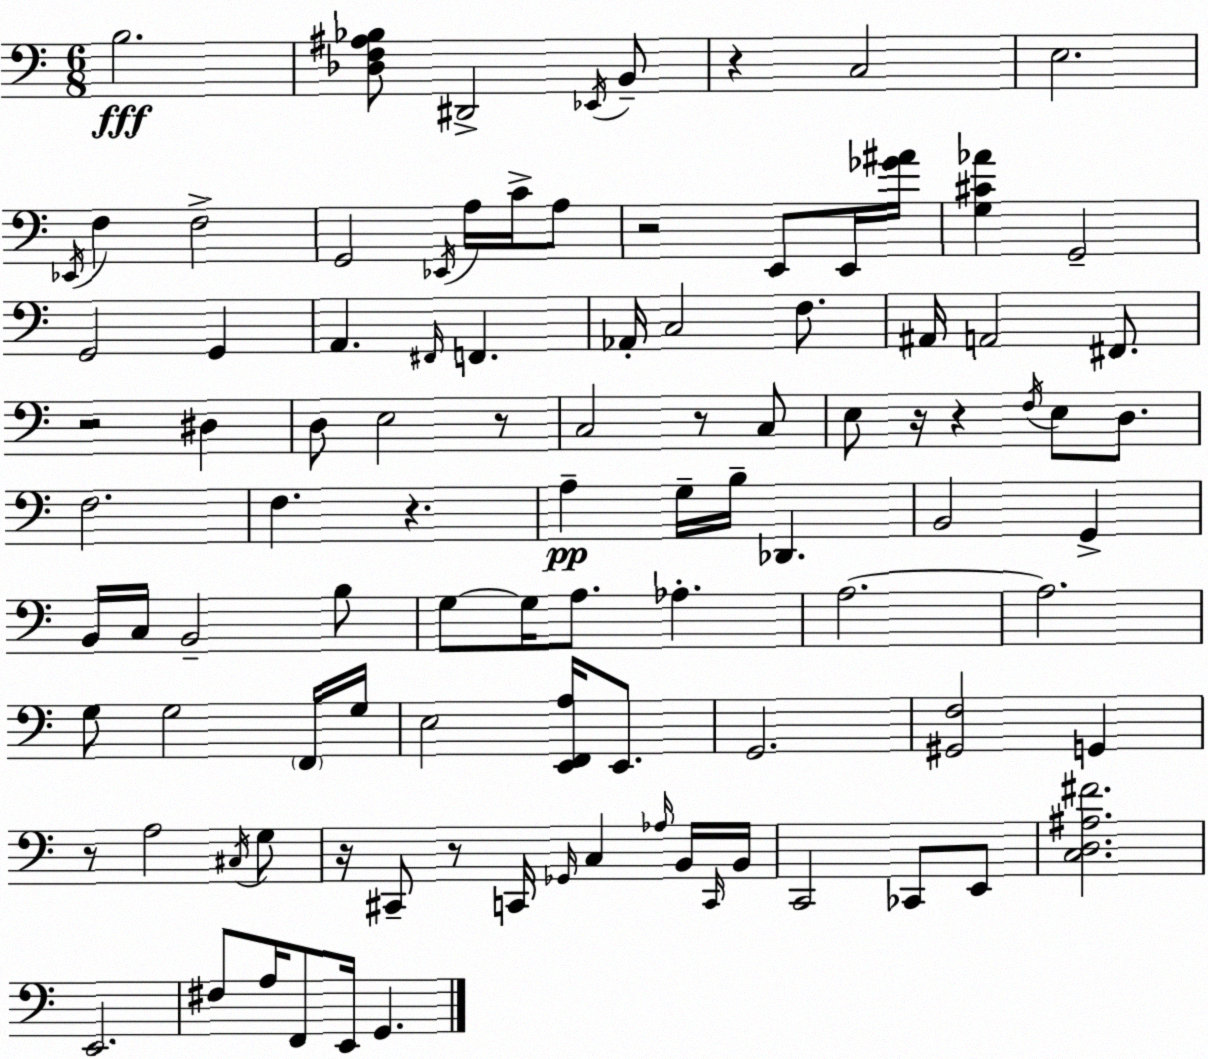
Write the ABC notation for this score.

X:1
T:
M:6/8
L:1/8
K:Am clef=bass
!fff!B,6 | [_D,F,^A,_B,] !accent!^D,,4 {/_E,,/2} !tenuto!=B,, | z2 C,4 | E,6 |
{/_E,,/2} F,2 !accent!F,4 | G,,4 {/_E,,/2} A,/2 !accent!C/2 A, | z4 E,, E,,/2 [_G^A]/2 | [G,^C_A]2 !tenuto!G,,4 |
G,,4 G,,2 | A,,3 {^F,,/2} =F,,3 | ._A,,/2 C,4 F,3/2 | ^A,,/2 =A,,4 ^F,,3/2 |
z4 ^D,2 | D, E,4 z | C,4 z C, | E, z/2 z2 {/F,/2} E, D,3/2 |
F,6 | F,3 z3 | !pp!!tenuto!A,2 !tenuto!G,/2 !tenuto!B,/2 _D,,3 | B,,4 !accent!G,,2 |
B,,/2 C,/2 !tenuto!B,,4 B, | G,- G,/2 A,3/2 ._A,3 | A,6- | A,6 |
G, G,4 F,,/2 G,/2 | E,4 [E,,F,,A,]/2 E,,3/2 | G,,6 | [^G,,F,]4 =G,,2 |
z A,4 {/^C,/2} G, | z/2 !tenuto!^C,, z =C,,/2 {_G,,/2} =C,2 {_A,/2} B,,/2 {=C,,/2} B,,/2 | C,,4 _C,, E,, | [C,D,^A,^F]6 |
E,,6 | ^F, A,/2 =F,, E,,/2 G,,3 |]